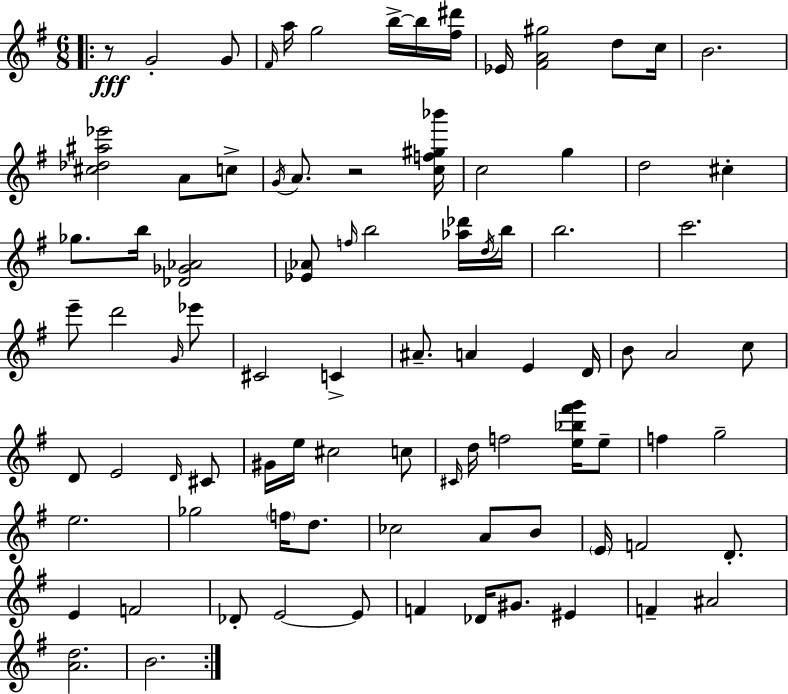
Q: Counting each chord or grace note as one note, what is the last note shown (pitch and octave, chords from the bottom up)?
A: B4